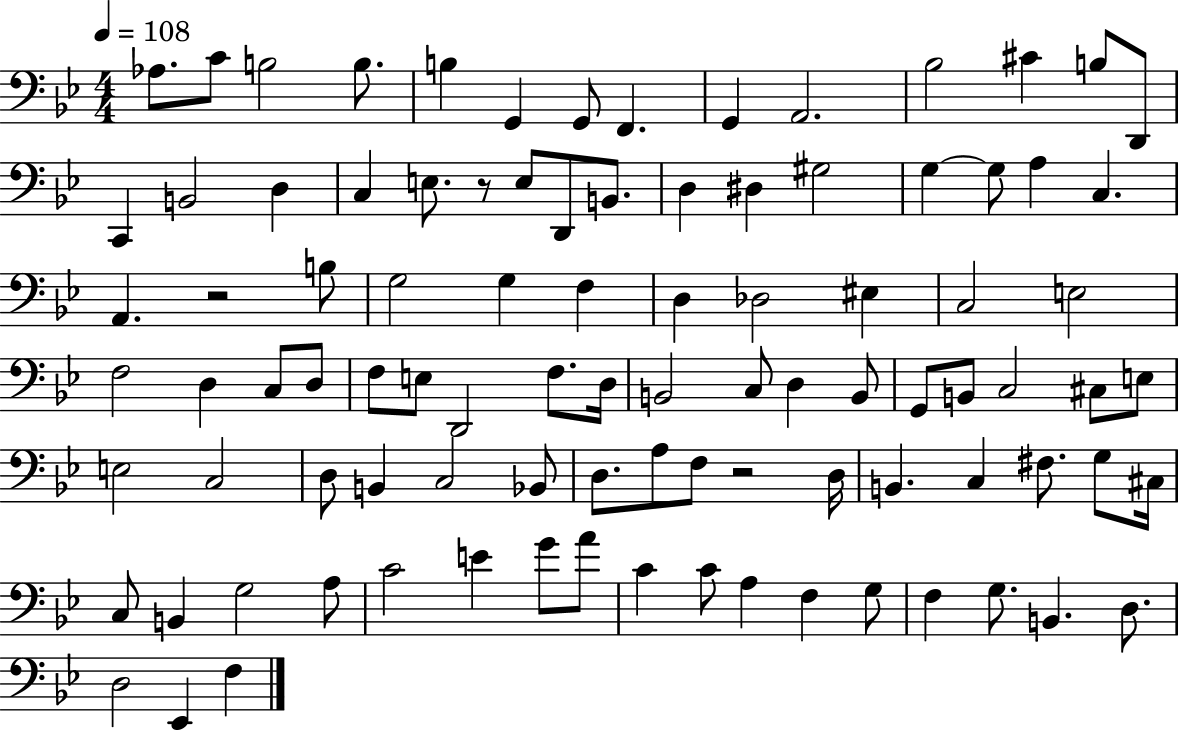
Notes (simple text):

Ab3/e. C4/e B3/h B3/e. B3/q G2/q G2/e F2/q. G2/q A2/h. Bb3/h C#4/q B3/e D2/e C2/q B2/h D3/q C3/q E3/e. R/e E3/e D2/e B2/e. D3/q D#3/q G#3/h G3/q G3/e A3/q C3/q. A2/q. R/h B3/e G3/h G3/q F3/q D3/q Db3/h E#3/q C3/h E3/h F3/h D3/q C3/e D3/e F3/e E3/e D2/h F3/e. D3/s B2/h C3/e D3/q B2/e G2/e B2/e C3/h C#3/e E3/e E3/h C3/h D3/e B2/q C3/h Bb2/e D3/e. A3/e F3/e R/h D3/s B2/q. C3/q F#3/e. G3/e C#3/s C3/e B2/q G3/h A3/e C4/h E4/q G4/e A4/e C4/q C4/e A3/q F3/q G3/e F3/q G3/e. B2/q. D3/e. D3/h Eb2/q F3/q